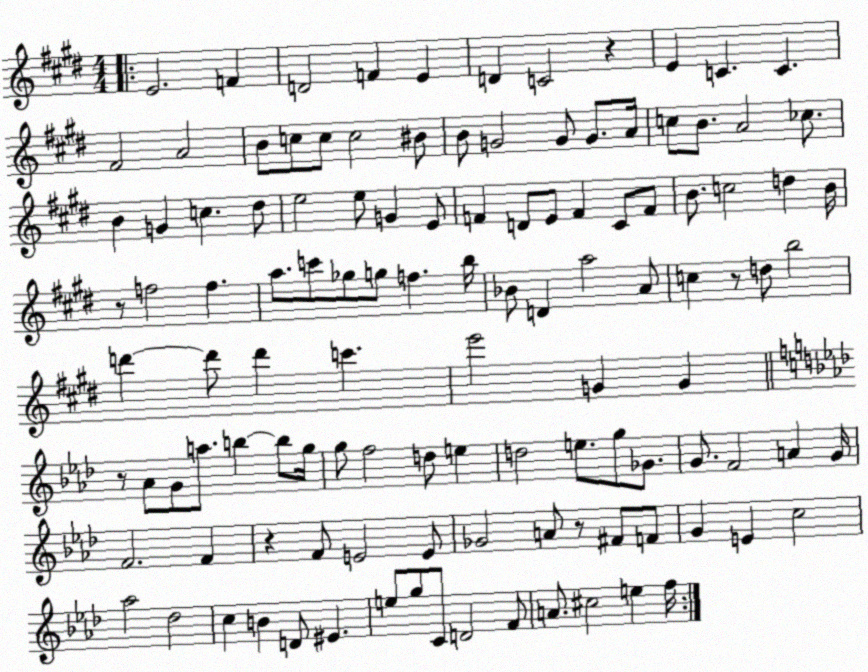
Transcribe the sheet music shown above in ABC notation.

X:1
T:
M:4/4
L:1/8
K:E
|: E6 =F2 | =D4 =F2 E2 | =D2 =C4 z2 | E2 =C3 =C3 |
F4 A4 | B =c =c =c4 ^B | B =G4 =G =G3/2 A/2 | =c B3/2 A4 _c3/2 |
B2 =G2 =c3 d | e4 e =G2 E | =F2 =D E =F2 C =F | B3/2 =c4 =d2 B/2 |
z =f4 =f3 | a3/2 =c' _g =g =f3 b/2 | _B =D2 a4 A | =c2 z =d b4 |
=d'2- =d' =d'2 =c'3 | e'4 =G2 =G2 ||
K:Ab
z A G =a3/2 =b2- =b g/2 | g f4 =d =e2 | =d4 =e3/2 g _G3/2 | G3/2 F4 =A2 G/2 |
F6 F2 | z2 F =E4 =E | _G4 =A z ^F =F | G2 =E2 c4 |
a4 d4 | c2 =B2 =D ^E3 | =e g C =D4 F | =A3/2 ^c4 =e2 f/2 :|